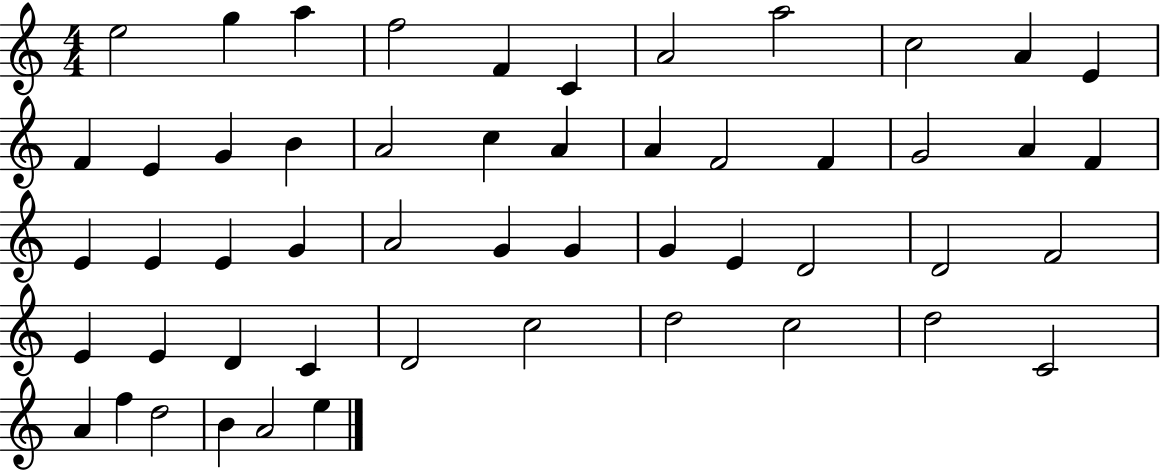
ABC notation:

X:1
T:
M:4/4
L:1/8
K:C
e4 g2 a2 | f4 F2 C2 | A4 a4 | c4 A2 E2 |
F2 E2 G2 B2 | A4 c2 A2 | A2 F4 F2 | G4 A2 F2 |
E2 E2 E2 G2 | A4 G2 G2 | G2 E2 D4 | D4 F4 |
E2 E2 D2 C2 | D4 c4 | d4 c4 | d4 C4 |
A2 f2 d4 | B2 A4 e2 |]